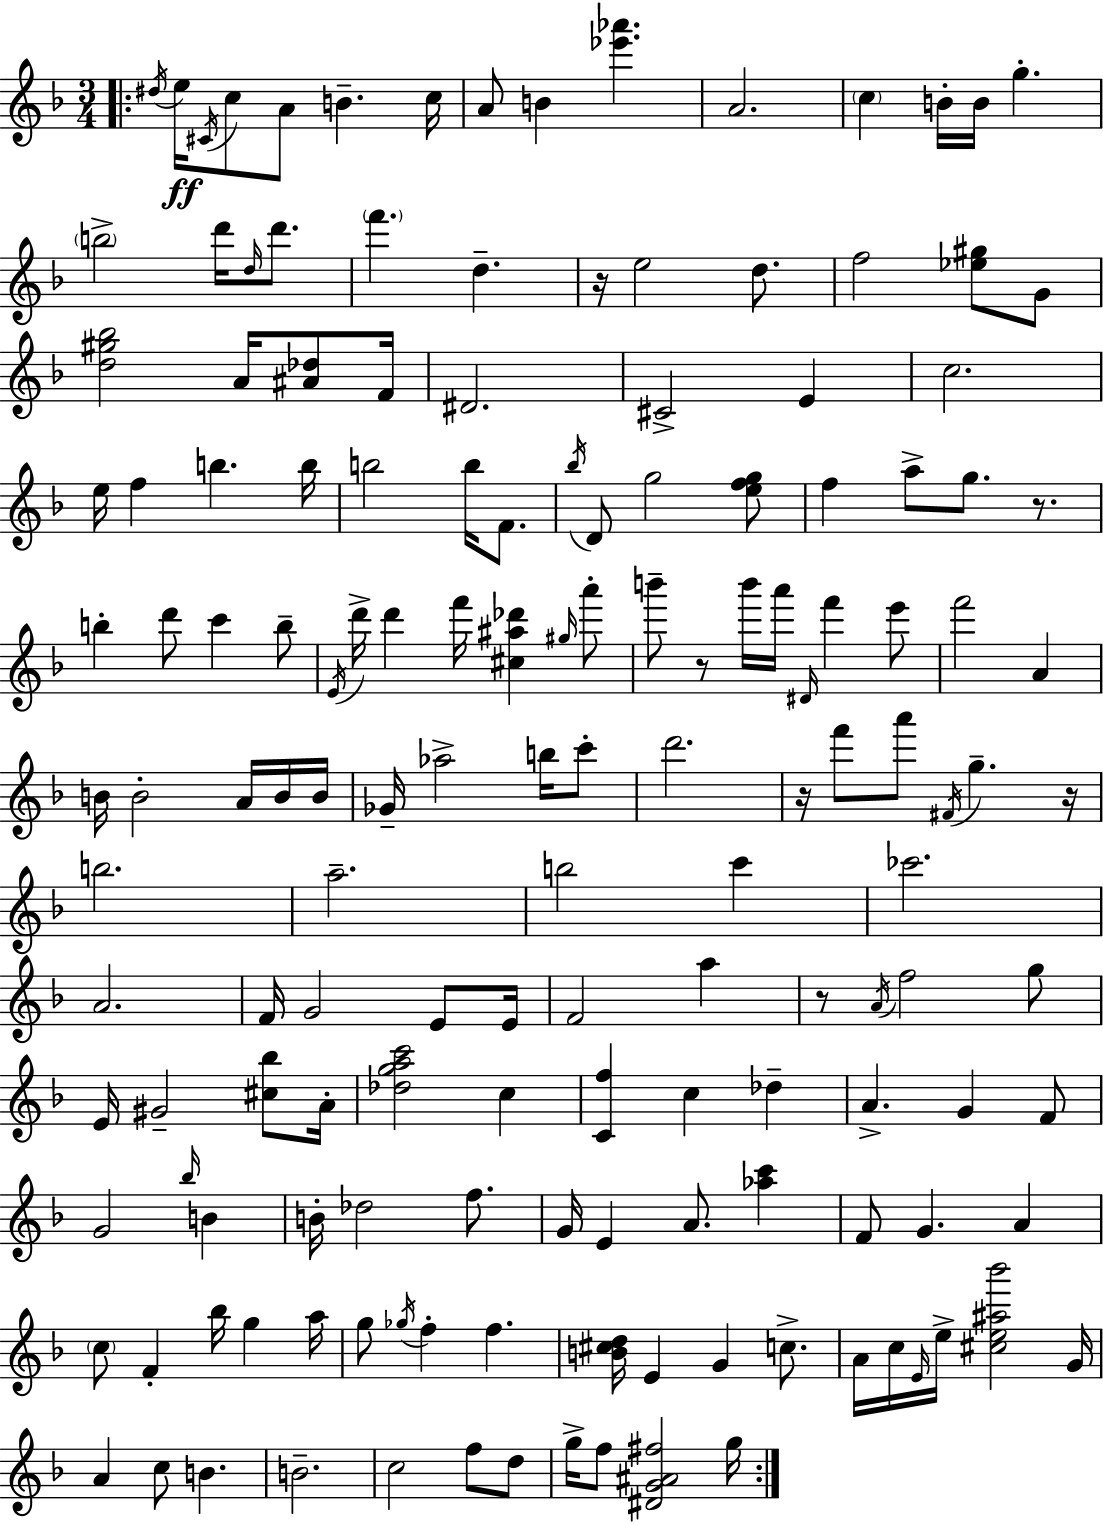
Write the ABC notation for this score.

X:1
T:
M:3/4
L:1/8
K:F
|: {/^d/2} !ff!e/2 {/^C/2} =c A !tenuto!=B3 =c/2 | A =B2 [_e'_a']3 | A6 | c2 .=B/2 =B/2 .g3 |
!accent!=b4 d'/2 {d/2} d'3/2 | f'3 !tenuto!d3 | z/2 e4 d3/2 | f4 [_e^g] =G |
[d^gb]4 A/2 [^A_d] F/2 | ^D6 | !accent!^C4 E2 | c6 |
e/2 f2 =b3 =b/2 | =b4 =b/2 F3/2 | {/b/2} D g4 [efg] | f2 !accent!a g3/2 z3/2 |
.=b2 d' c'2 !tenuto!=b | {/E/2} !accent!d'/2 d'2 f'/2 [^c^a_d']2 {^g/2} .=a' | !tenuto!=b' z =b'/2 a'/2 {^D/2} f'2 e' | f'4 A2 |
=B/2 .=B4 A/2 =B/2 =B/2 | !tenuto!_G/2 !accent!_a4 =b/2 .c' | d'6 | z/2 f' a' {/^F/2} !tenuto!g3 z/2 |
=b6 | !tenuto!a6 | =b4 c'2 | _c'6 |
A6 | F/2 G4 E E/2 | F4 a2 | z {/A/2} f4 g |
E/2 !tenuto!^G4 [^cb] .A/2 | [_dgac']4 c2 | [Cf]2 c2 !tenuto!_d2 | !accent!A3 G2 F |
G4 {b/2} =B2 | .=B/2 _d4 f3/2 | G/2 E2 A3/2 [_ac']2 | F G3 A2 |
c .F2 b/2 g2 a/2 | g {/_g/2} .f2 f3 | [=B^cd]/2 E2 G2 !accent!=c3/2 | A/2 c/2 {E/2} !accent!e/2 [^ce^ab']4 G/2 |
A2 c =B3 | !tenuto!=B6 | c4 f d | !accent!g/2 f [^DG^A^f]4 g/2 :|